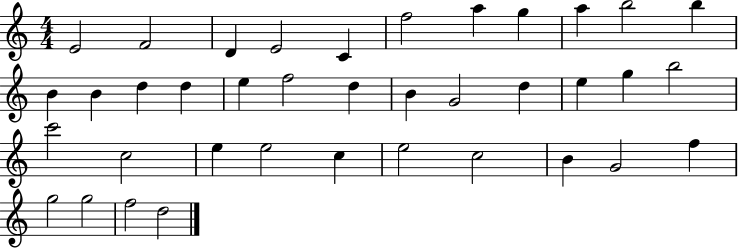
{
  \clef treble
  \numericTimeSignature
  \time 4/4
  \key c \major
  e'2 f'2 | d'4 e'2 c'4 | f''2 a''4 g''4 | a''4 b''2 b''4 | \break b'4 b'4 d''4 d''4 | e''4 f''2 d''4 | b'4 g'2 d''4 | e''4 g''4 b''2 | \break c'''2 c''2 | e''4 e''2 c''4 | e''2 c''2 | b'4 g'2 f''4 | \break g''2 g''2 | f''2 d''2 | \bar "|."
}